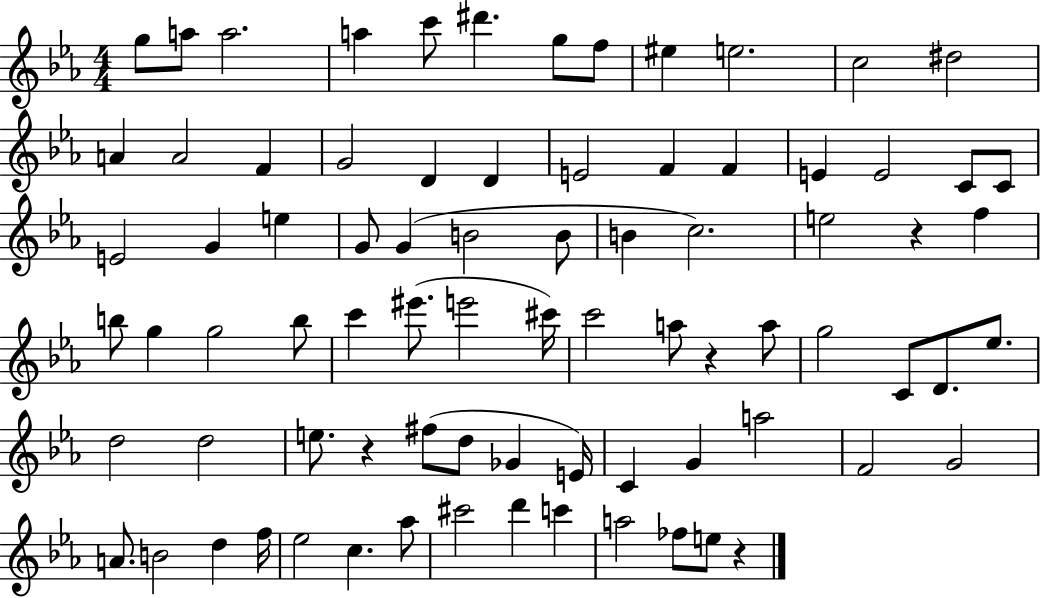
G5/e A5/e A5/h. A5/q C6/e D#6/q. G5/e F5/e E#5/q E5/h. C5/h D#5/h A4/q A4/h F4/q G4/h D4/q D4/q E4/h F4/q F4/q E4/q E4/h C4/e C4/e E4/h G4/q E5/q G4/e G4/q B4/h B4/e B4/q C5/h. E5/h R/q F5/q B5/e G5/q G5/h B5/e C6/q E#6/e. E6/h C#6/s C6/h A5/e R/q A5/e G5/h C4/e D4/e. Eb5/e. D5/h D5/h E5/e. R/q F#5/e D5/e Gb4/q E4/s C4/q G4/q A5/h F4/h G4/h A4/e. B4/h D5/q F5/s Eb5/h C5/q. Ab5/e C#6/h D6/q C6/q A5/h Fb5/e E5/e R/q